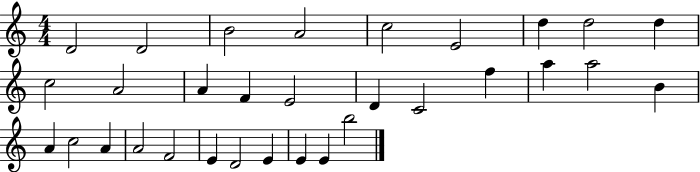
{
  \clef treble
  \numericTimeSignature
  \time 4/4
  \key c \major
  d'2 d'2 | b'2 a'2 | c''2 e'2 | d''4 d''2 d''4 | \break c''2 a'2 | a'4 f'4 e'2 | d'4 c'2 f''4 | a''4 a''2 b'4 | \break a'4 c''2 a'4 | a'2 f'2 | e'4 d'2 e'4 | e'4 e'4 b''2 | \break \bar "|."
}